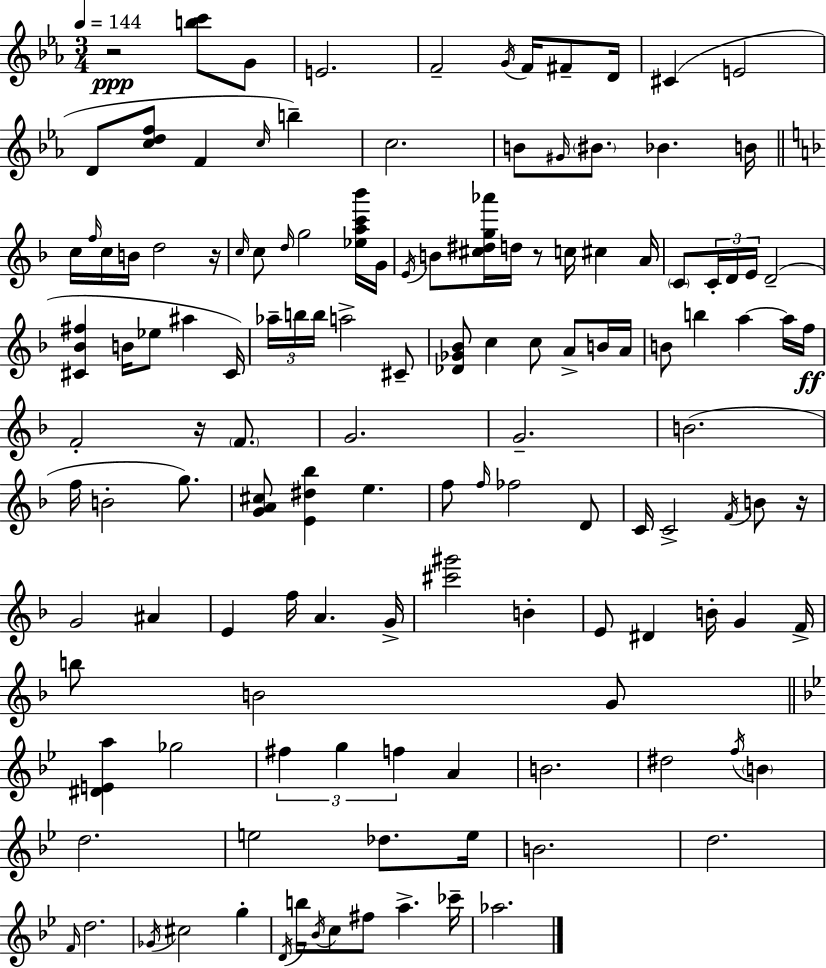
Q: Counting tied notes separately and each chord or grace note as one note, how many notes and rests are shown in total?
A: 134